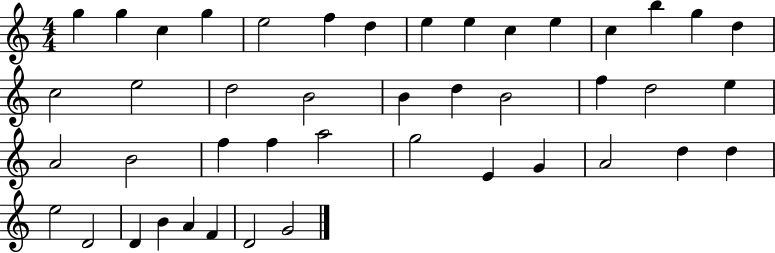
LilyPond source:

{
  \clef treble
  \numericTimeSignature
  \time 4/4
  \key c \major
  g''4 g''4 c''4 g''4 | e''2 f''4 d''4 | e''4 e''4 c''4 e''4 | c''4 b''4 g''4 d''4 | \break c''2 e''2 | d''2 b'2 | b'4 d''4 b'2 | f''4 d''2 e''4 | \break a'2 b'2 | f''4 f''4 a''2 | g''2 e'4 g'4 | a'2 d''4 d''4 | \break e''2 d'2 | d'4 b'4 a'4 f'4 | d'2 g'2 | \bar "|."
}